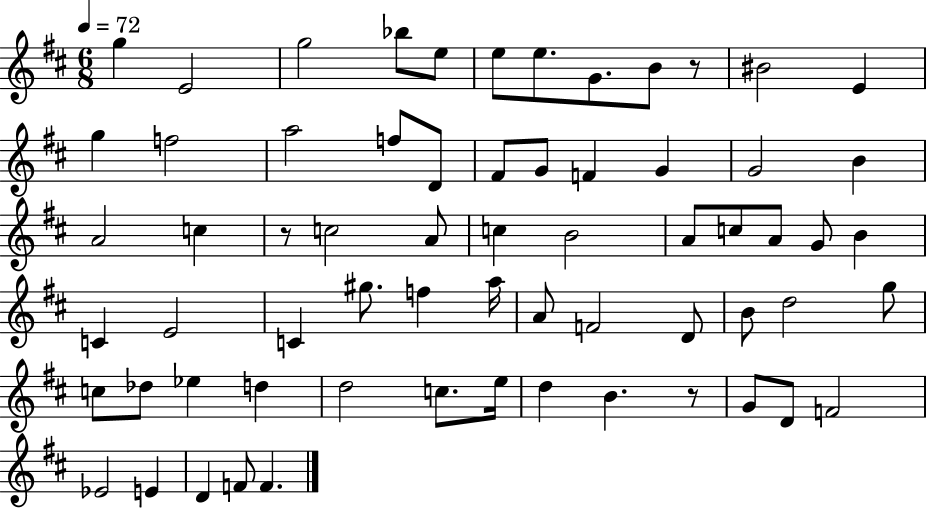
G5/q E4/h G5/h Bb5/e E5/e E5/e E5/e. G4/e. B4/e R/e B#4/h E4/q G5/q F5/h A5/h F5/e D4/e F#4/e G4/e F4/q G4/q G4/h B4/q A4/h C5/q R/e C5/h A4/e C5/q B4/h A4/e C5/e A4/e G4/e B4/q C4/q E4/h C4/q G#5/e. F5/q A5/s A4/e F4/h D4/e B4/e D5/h G5/e C5/e Db5/e Eb5/q D5/q D5/h C5/e. E5/s D5/q B4/q. R/e G4/e D4/e F4/h Eb4/h E4/q D4/q F4/e F4/q.